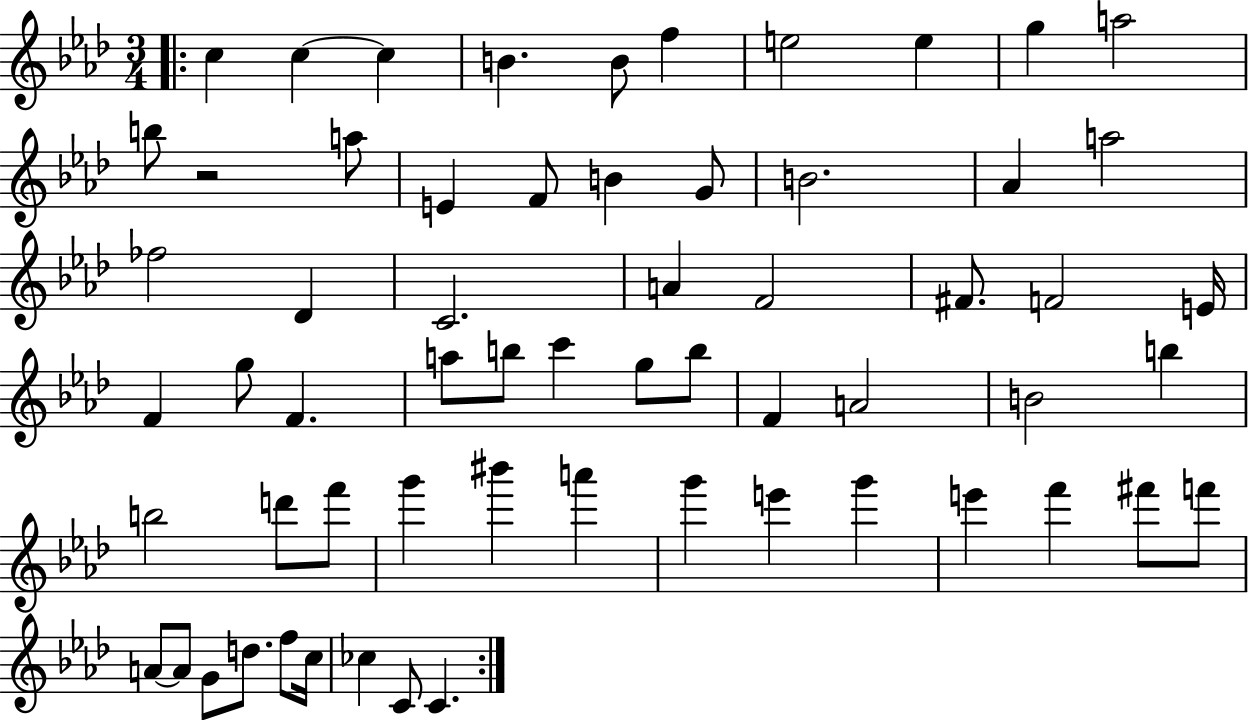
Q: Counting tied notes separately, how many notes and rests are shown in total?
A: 62